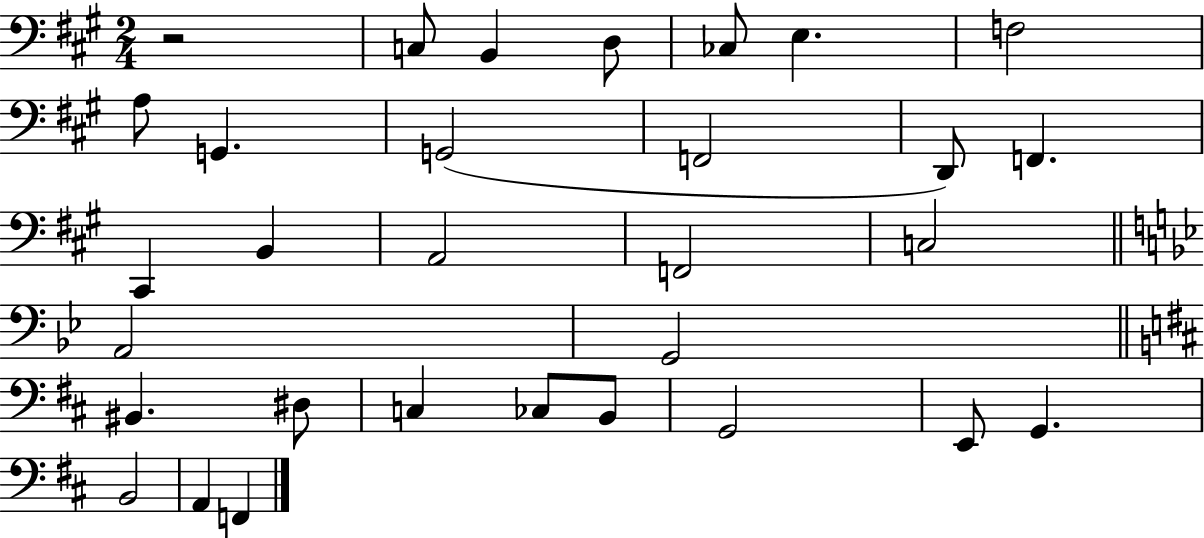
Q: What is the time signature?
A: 2/4